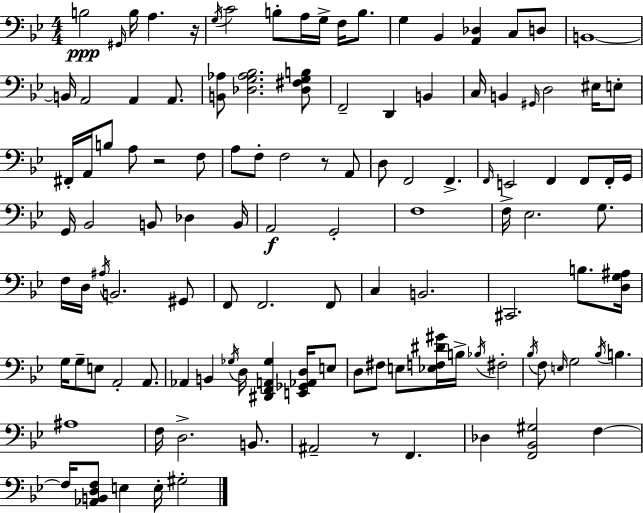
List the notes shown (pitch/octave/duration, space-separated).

B3/h {G#2/s} B3/s A3/q. R/s {G3/s} C4/h B3/e A3/s G3/s F3/s B3/e. G3/q Bb2/q [A2,Db3]/q C3/e D3/e B2/w B2/s A2/h A2/q A2/e. [B2,Ab3]/e [Db3,G3,Ab3,Bb3]/h. [Db3,F#3,G3,B3]/e F2/h D2/q B2/q C3/s B2/q {G#2/s} D3/h E#3/s E3/e F#2/s A2/s B3/e A3/e R/h F3/e A3/e F3/e F3/h R/e A2/e D3/e F2/h F2/q. {F2/s} E2/h F2/q F2/e F2/s G2/s G2/s Bb2/h B2/e Db3/q B2/s A2/h G2/h F3/w F3/s Eb3/h. G3/e. F3/s D3/s {A#3/s} B2/h. G#2/e F2/e F2/h. F2/e C3/q B2/h. C#2/h. B3/e. [D3,G3,A#3]/s G3/s G3/e E3/e A2/h A2/e. Ab2/q B2/q {Gb3/s} D3/s [D#2,F2,A2,Gb3]/q [E2,Gb2,Ab2,D3]/s E3/e D3/e F#3/e E3/e [Eb3,F3,D#4,G#4]/s B3/s {Bb3/s} F#3/h {Bb3/s} F3/e {E3/s} G3/h {Bb3/s} B3/q. A#3/w F3/s D3/h. B2/e. A#2/h R/e F2/q. Db3/q [F2,Bb2,G#3]/h F3/q F3/s [Ab2,B2,D3,F3]/e E3/q E3/s G#3/h